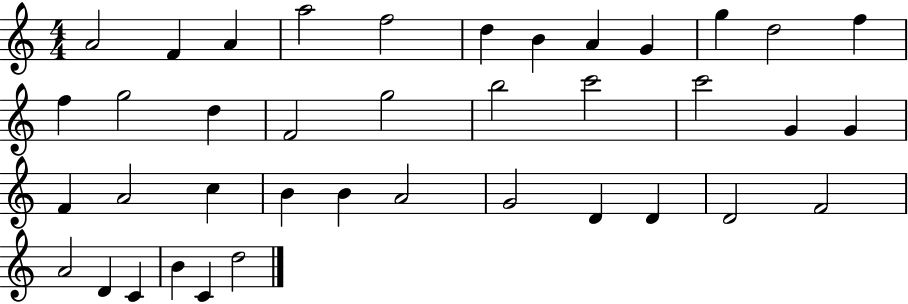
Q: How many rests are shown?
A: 0